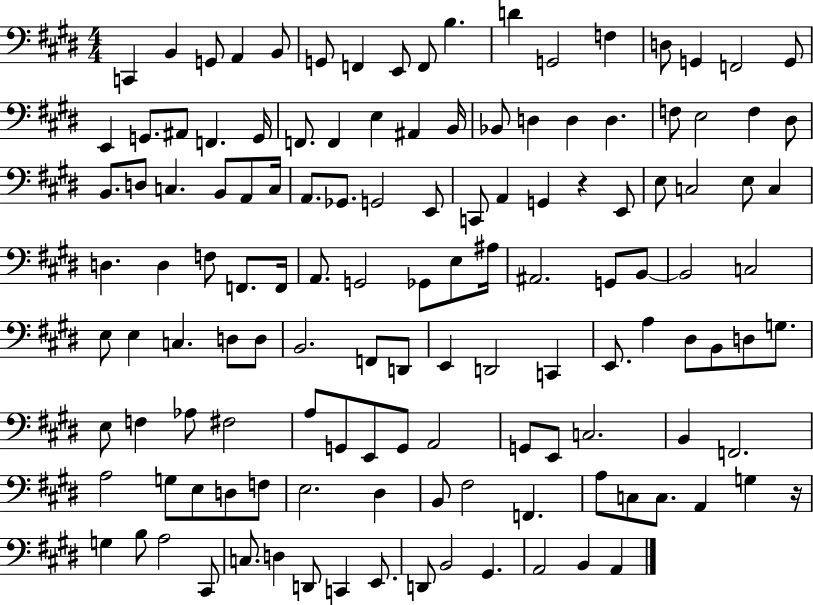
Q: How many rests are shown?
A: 2